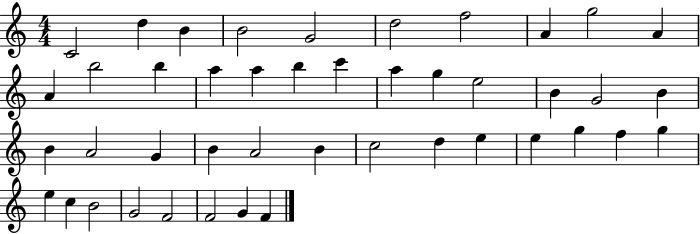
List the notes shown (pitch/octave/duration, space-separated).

C4/h D5/q B4/q B4/h G4/h D5/h F5/h A4/q G5/h A4/q A4/q B5/h B5/q A5/q A5/q B5/q C6/q A5/q G5/q E5/h B4/q G4/h B4/q B4/q A4/h G4/q B4/q A4/h B4/q C5/h D5/q E5/q E5/q G5/q F5/q G5/q E5/q C5/q B4/h G4/h F4/h F4/h G4/q F4/q